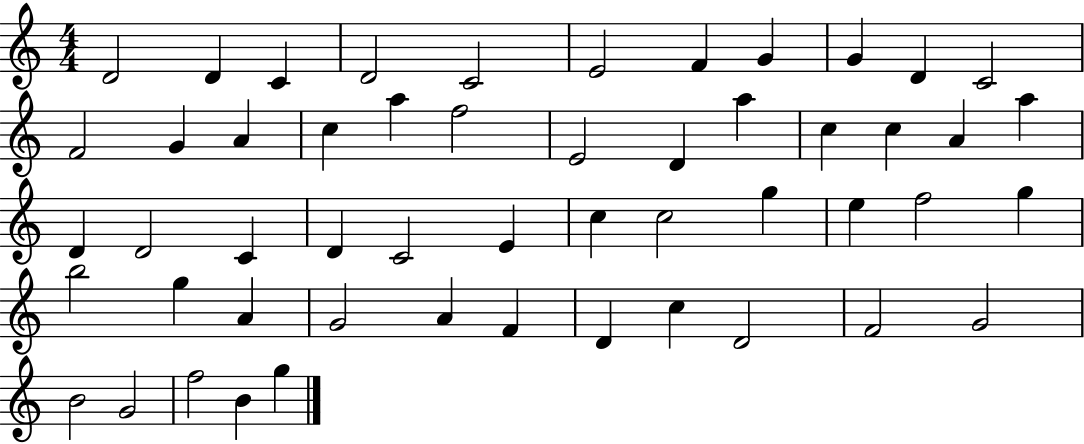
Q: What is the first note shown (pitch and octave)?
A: D4